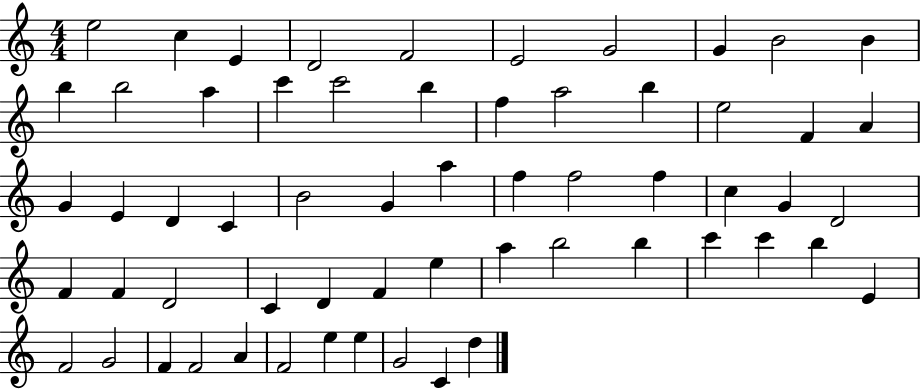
{
  \clef treble
  \numericTimeSignature
  \time 4/4
  \key c \major
  e''2 c''4 e'4 | d'2 f'2 | e'2 g'2 | g'4 b'2 b'4 | \break b''4 b''2 a''4 | c'''4 c'''2 b''4 | f''4 a''2 b''4 | e''2 f'4 a'4 | \break g'4 e'4 d'4 c'4 | b'2 g'4 a''4 | f''4 f''2 f''4 | c''4 g'4 d'2 | \break f'4 f'4 d'2 | c'4 d'4 f'4 e''4 | a''4 b''2 b''4 | c'''4 c'''4 b''4 e'4 | \break f'2 g'2 | f'4 f'2 a'4 | f'2 e''4 e''4 | g'2 c'4 d''4 | \break \bar "|."
}